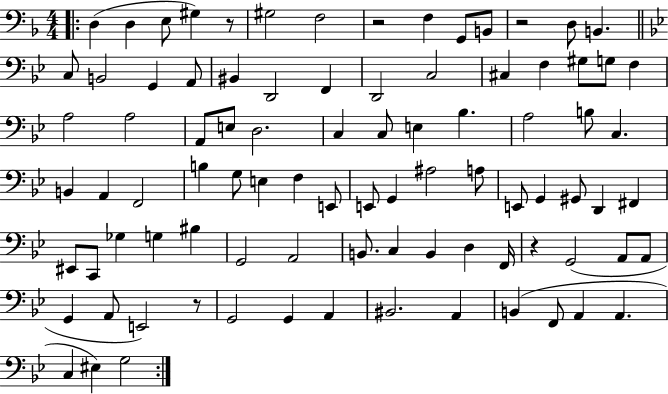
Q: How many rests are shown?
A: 5